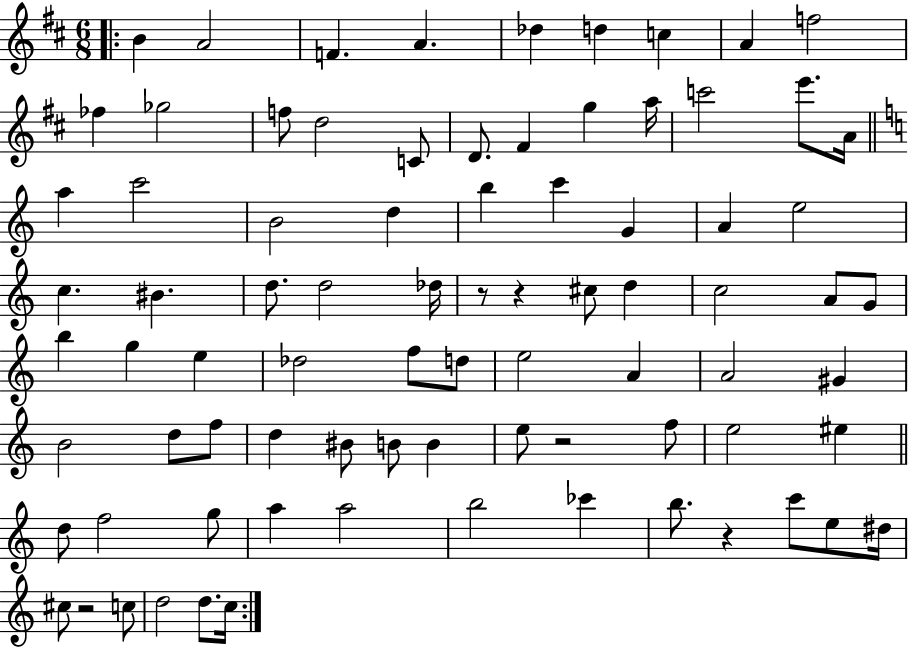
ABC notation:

X:1
T:
M:6/8
L:1/8
K:D
|: B2 A4 | =F3 A3 | _d2 =d2 =c2 | A2 =f4 |
_f2 _g4 | =f d4 =C | D3/2 F2 g2 a/2 | =c'4 e'3/2 A/2 ||
K:C
a2 c'4 | B4 d2 | b2 c'2 G2 | A2 e4 |
c3 ^B3 | d3/2 d4 _d/2 | z z2 ^c d2 | c4 A G |
b2 g2 e2 | _d4 f =d | e4 A2 | A4 ^G2 |
B4 d f | d2 ^B =B =B2 | e z4 f | e4 ^e2 ||
K:Am
d f4 g | a2 a4 | b4 _c'2 | b3/2 z2 c' e ^d/2 |
^c z4 =c | d4 d3/2 c/2 :|